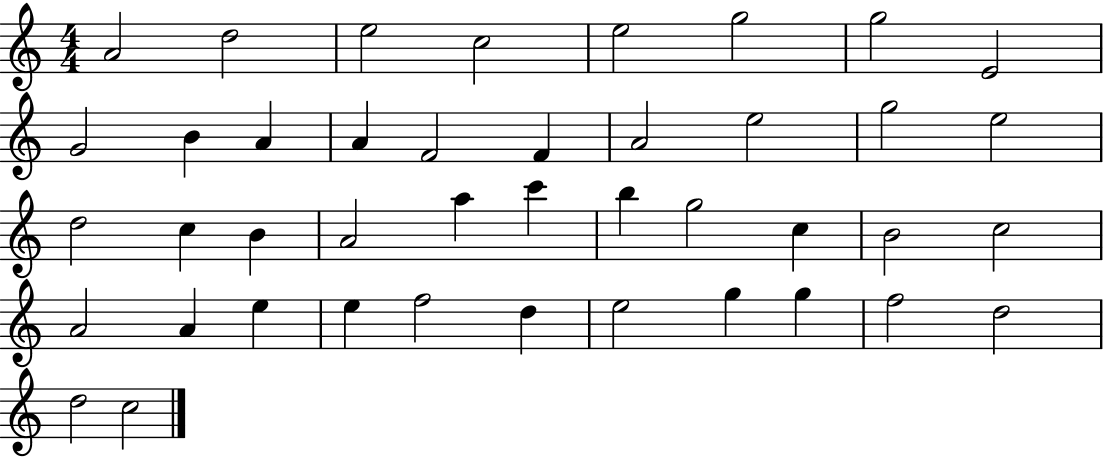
{
  \clef treble
  \numericTimeSignature
  \time 4/4
  \key c \major
  a'2 d''2 | e''2 c''2 | e''2 g''2 | g''2 e'2 | \break g'2 b'4 a'4 | a'4 f'2 f'4 | a'2 e''2 | g''2 e''2 | \break d''2 c''4 b'4 | a'2 a''4 c'''4 | b''4 g''2 c''4 | b'2 c''2 | \break a'2 a'4 e''4 | e''4 f''2 d''4 | e''2 g''4 g''4 | f''2 d''2 | \break d''2 c''2 | \bar "|."
}